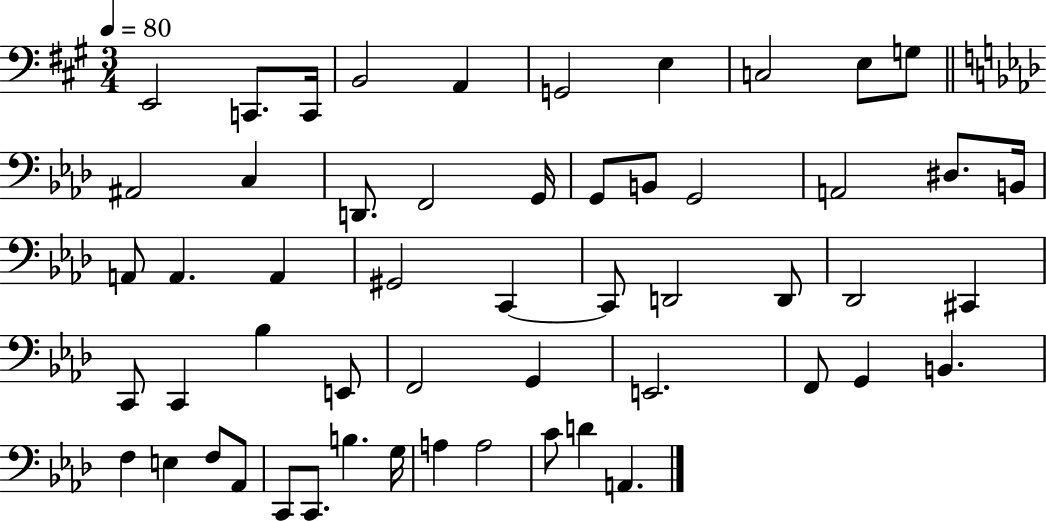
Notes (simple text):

E2/h C2/e. C2/s B2/h A2/q G2/h E3/q C3/h E3/e G3/e A#2/h C3/q D2/e. F2/h G2/s G2/e B2/e G2/h A2/h D#3/e. B2/s A2/e A2/q. A2/q G#2/h C2/q C2/e D2/h D2/e Db2/h C#2/q C2/e C2/q Bb3/q E2/e F2/h G2/q E2/h. F2/e G2/q B2/q. F3/q E3/q F3/e Ab2/e C2/e C2/e. B3/q. G3/s A3/q A3/h C4/e D4/q A2/q.